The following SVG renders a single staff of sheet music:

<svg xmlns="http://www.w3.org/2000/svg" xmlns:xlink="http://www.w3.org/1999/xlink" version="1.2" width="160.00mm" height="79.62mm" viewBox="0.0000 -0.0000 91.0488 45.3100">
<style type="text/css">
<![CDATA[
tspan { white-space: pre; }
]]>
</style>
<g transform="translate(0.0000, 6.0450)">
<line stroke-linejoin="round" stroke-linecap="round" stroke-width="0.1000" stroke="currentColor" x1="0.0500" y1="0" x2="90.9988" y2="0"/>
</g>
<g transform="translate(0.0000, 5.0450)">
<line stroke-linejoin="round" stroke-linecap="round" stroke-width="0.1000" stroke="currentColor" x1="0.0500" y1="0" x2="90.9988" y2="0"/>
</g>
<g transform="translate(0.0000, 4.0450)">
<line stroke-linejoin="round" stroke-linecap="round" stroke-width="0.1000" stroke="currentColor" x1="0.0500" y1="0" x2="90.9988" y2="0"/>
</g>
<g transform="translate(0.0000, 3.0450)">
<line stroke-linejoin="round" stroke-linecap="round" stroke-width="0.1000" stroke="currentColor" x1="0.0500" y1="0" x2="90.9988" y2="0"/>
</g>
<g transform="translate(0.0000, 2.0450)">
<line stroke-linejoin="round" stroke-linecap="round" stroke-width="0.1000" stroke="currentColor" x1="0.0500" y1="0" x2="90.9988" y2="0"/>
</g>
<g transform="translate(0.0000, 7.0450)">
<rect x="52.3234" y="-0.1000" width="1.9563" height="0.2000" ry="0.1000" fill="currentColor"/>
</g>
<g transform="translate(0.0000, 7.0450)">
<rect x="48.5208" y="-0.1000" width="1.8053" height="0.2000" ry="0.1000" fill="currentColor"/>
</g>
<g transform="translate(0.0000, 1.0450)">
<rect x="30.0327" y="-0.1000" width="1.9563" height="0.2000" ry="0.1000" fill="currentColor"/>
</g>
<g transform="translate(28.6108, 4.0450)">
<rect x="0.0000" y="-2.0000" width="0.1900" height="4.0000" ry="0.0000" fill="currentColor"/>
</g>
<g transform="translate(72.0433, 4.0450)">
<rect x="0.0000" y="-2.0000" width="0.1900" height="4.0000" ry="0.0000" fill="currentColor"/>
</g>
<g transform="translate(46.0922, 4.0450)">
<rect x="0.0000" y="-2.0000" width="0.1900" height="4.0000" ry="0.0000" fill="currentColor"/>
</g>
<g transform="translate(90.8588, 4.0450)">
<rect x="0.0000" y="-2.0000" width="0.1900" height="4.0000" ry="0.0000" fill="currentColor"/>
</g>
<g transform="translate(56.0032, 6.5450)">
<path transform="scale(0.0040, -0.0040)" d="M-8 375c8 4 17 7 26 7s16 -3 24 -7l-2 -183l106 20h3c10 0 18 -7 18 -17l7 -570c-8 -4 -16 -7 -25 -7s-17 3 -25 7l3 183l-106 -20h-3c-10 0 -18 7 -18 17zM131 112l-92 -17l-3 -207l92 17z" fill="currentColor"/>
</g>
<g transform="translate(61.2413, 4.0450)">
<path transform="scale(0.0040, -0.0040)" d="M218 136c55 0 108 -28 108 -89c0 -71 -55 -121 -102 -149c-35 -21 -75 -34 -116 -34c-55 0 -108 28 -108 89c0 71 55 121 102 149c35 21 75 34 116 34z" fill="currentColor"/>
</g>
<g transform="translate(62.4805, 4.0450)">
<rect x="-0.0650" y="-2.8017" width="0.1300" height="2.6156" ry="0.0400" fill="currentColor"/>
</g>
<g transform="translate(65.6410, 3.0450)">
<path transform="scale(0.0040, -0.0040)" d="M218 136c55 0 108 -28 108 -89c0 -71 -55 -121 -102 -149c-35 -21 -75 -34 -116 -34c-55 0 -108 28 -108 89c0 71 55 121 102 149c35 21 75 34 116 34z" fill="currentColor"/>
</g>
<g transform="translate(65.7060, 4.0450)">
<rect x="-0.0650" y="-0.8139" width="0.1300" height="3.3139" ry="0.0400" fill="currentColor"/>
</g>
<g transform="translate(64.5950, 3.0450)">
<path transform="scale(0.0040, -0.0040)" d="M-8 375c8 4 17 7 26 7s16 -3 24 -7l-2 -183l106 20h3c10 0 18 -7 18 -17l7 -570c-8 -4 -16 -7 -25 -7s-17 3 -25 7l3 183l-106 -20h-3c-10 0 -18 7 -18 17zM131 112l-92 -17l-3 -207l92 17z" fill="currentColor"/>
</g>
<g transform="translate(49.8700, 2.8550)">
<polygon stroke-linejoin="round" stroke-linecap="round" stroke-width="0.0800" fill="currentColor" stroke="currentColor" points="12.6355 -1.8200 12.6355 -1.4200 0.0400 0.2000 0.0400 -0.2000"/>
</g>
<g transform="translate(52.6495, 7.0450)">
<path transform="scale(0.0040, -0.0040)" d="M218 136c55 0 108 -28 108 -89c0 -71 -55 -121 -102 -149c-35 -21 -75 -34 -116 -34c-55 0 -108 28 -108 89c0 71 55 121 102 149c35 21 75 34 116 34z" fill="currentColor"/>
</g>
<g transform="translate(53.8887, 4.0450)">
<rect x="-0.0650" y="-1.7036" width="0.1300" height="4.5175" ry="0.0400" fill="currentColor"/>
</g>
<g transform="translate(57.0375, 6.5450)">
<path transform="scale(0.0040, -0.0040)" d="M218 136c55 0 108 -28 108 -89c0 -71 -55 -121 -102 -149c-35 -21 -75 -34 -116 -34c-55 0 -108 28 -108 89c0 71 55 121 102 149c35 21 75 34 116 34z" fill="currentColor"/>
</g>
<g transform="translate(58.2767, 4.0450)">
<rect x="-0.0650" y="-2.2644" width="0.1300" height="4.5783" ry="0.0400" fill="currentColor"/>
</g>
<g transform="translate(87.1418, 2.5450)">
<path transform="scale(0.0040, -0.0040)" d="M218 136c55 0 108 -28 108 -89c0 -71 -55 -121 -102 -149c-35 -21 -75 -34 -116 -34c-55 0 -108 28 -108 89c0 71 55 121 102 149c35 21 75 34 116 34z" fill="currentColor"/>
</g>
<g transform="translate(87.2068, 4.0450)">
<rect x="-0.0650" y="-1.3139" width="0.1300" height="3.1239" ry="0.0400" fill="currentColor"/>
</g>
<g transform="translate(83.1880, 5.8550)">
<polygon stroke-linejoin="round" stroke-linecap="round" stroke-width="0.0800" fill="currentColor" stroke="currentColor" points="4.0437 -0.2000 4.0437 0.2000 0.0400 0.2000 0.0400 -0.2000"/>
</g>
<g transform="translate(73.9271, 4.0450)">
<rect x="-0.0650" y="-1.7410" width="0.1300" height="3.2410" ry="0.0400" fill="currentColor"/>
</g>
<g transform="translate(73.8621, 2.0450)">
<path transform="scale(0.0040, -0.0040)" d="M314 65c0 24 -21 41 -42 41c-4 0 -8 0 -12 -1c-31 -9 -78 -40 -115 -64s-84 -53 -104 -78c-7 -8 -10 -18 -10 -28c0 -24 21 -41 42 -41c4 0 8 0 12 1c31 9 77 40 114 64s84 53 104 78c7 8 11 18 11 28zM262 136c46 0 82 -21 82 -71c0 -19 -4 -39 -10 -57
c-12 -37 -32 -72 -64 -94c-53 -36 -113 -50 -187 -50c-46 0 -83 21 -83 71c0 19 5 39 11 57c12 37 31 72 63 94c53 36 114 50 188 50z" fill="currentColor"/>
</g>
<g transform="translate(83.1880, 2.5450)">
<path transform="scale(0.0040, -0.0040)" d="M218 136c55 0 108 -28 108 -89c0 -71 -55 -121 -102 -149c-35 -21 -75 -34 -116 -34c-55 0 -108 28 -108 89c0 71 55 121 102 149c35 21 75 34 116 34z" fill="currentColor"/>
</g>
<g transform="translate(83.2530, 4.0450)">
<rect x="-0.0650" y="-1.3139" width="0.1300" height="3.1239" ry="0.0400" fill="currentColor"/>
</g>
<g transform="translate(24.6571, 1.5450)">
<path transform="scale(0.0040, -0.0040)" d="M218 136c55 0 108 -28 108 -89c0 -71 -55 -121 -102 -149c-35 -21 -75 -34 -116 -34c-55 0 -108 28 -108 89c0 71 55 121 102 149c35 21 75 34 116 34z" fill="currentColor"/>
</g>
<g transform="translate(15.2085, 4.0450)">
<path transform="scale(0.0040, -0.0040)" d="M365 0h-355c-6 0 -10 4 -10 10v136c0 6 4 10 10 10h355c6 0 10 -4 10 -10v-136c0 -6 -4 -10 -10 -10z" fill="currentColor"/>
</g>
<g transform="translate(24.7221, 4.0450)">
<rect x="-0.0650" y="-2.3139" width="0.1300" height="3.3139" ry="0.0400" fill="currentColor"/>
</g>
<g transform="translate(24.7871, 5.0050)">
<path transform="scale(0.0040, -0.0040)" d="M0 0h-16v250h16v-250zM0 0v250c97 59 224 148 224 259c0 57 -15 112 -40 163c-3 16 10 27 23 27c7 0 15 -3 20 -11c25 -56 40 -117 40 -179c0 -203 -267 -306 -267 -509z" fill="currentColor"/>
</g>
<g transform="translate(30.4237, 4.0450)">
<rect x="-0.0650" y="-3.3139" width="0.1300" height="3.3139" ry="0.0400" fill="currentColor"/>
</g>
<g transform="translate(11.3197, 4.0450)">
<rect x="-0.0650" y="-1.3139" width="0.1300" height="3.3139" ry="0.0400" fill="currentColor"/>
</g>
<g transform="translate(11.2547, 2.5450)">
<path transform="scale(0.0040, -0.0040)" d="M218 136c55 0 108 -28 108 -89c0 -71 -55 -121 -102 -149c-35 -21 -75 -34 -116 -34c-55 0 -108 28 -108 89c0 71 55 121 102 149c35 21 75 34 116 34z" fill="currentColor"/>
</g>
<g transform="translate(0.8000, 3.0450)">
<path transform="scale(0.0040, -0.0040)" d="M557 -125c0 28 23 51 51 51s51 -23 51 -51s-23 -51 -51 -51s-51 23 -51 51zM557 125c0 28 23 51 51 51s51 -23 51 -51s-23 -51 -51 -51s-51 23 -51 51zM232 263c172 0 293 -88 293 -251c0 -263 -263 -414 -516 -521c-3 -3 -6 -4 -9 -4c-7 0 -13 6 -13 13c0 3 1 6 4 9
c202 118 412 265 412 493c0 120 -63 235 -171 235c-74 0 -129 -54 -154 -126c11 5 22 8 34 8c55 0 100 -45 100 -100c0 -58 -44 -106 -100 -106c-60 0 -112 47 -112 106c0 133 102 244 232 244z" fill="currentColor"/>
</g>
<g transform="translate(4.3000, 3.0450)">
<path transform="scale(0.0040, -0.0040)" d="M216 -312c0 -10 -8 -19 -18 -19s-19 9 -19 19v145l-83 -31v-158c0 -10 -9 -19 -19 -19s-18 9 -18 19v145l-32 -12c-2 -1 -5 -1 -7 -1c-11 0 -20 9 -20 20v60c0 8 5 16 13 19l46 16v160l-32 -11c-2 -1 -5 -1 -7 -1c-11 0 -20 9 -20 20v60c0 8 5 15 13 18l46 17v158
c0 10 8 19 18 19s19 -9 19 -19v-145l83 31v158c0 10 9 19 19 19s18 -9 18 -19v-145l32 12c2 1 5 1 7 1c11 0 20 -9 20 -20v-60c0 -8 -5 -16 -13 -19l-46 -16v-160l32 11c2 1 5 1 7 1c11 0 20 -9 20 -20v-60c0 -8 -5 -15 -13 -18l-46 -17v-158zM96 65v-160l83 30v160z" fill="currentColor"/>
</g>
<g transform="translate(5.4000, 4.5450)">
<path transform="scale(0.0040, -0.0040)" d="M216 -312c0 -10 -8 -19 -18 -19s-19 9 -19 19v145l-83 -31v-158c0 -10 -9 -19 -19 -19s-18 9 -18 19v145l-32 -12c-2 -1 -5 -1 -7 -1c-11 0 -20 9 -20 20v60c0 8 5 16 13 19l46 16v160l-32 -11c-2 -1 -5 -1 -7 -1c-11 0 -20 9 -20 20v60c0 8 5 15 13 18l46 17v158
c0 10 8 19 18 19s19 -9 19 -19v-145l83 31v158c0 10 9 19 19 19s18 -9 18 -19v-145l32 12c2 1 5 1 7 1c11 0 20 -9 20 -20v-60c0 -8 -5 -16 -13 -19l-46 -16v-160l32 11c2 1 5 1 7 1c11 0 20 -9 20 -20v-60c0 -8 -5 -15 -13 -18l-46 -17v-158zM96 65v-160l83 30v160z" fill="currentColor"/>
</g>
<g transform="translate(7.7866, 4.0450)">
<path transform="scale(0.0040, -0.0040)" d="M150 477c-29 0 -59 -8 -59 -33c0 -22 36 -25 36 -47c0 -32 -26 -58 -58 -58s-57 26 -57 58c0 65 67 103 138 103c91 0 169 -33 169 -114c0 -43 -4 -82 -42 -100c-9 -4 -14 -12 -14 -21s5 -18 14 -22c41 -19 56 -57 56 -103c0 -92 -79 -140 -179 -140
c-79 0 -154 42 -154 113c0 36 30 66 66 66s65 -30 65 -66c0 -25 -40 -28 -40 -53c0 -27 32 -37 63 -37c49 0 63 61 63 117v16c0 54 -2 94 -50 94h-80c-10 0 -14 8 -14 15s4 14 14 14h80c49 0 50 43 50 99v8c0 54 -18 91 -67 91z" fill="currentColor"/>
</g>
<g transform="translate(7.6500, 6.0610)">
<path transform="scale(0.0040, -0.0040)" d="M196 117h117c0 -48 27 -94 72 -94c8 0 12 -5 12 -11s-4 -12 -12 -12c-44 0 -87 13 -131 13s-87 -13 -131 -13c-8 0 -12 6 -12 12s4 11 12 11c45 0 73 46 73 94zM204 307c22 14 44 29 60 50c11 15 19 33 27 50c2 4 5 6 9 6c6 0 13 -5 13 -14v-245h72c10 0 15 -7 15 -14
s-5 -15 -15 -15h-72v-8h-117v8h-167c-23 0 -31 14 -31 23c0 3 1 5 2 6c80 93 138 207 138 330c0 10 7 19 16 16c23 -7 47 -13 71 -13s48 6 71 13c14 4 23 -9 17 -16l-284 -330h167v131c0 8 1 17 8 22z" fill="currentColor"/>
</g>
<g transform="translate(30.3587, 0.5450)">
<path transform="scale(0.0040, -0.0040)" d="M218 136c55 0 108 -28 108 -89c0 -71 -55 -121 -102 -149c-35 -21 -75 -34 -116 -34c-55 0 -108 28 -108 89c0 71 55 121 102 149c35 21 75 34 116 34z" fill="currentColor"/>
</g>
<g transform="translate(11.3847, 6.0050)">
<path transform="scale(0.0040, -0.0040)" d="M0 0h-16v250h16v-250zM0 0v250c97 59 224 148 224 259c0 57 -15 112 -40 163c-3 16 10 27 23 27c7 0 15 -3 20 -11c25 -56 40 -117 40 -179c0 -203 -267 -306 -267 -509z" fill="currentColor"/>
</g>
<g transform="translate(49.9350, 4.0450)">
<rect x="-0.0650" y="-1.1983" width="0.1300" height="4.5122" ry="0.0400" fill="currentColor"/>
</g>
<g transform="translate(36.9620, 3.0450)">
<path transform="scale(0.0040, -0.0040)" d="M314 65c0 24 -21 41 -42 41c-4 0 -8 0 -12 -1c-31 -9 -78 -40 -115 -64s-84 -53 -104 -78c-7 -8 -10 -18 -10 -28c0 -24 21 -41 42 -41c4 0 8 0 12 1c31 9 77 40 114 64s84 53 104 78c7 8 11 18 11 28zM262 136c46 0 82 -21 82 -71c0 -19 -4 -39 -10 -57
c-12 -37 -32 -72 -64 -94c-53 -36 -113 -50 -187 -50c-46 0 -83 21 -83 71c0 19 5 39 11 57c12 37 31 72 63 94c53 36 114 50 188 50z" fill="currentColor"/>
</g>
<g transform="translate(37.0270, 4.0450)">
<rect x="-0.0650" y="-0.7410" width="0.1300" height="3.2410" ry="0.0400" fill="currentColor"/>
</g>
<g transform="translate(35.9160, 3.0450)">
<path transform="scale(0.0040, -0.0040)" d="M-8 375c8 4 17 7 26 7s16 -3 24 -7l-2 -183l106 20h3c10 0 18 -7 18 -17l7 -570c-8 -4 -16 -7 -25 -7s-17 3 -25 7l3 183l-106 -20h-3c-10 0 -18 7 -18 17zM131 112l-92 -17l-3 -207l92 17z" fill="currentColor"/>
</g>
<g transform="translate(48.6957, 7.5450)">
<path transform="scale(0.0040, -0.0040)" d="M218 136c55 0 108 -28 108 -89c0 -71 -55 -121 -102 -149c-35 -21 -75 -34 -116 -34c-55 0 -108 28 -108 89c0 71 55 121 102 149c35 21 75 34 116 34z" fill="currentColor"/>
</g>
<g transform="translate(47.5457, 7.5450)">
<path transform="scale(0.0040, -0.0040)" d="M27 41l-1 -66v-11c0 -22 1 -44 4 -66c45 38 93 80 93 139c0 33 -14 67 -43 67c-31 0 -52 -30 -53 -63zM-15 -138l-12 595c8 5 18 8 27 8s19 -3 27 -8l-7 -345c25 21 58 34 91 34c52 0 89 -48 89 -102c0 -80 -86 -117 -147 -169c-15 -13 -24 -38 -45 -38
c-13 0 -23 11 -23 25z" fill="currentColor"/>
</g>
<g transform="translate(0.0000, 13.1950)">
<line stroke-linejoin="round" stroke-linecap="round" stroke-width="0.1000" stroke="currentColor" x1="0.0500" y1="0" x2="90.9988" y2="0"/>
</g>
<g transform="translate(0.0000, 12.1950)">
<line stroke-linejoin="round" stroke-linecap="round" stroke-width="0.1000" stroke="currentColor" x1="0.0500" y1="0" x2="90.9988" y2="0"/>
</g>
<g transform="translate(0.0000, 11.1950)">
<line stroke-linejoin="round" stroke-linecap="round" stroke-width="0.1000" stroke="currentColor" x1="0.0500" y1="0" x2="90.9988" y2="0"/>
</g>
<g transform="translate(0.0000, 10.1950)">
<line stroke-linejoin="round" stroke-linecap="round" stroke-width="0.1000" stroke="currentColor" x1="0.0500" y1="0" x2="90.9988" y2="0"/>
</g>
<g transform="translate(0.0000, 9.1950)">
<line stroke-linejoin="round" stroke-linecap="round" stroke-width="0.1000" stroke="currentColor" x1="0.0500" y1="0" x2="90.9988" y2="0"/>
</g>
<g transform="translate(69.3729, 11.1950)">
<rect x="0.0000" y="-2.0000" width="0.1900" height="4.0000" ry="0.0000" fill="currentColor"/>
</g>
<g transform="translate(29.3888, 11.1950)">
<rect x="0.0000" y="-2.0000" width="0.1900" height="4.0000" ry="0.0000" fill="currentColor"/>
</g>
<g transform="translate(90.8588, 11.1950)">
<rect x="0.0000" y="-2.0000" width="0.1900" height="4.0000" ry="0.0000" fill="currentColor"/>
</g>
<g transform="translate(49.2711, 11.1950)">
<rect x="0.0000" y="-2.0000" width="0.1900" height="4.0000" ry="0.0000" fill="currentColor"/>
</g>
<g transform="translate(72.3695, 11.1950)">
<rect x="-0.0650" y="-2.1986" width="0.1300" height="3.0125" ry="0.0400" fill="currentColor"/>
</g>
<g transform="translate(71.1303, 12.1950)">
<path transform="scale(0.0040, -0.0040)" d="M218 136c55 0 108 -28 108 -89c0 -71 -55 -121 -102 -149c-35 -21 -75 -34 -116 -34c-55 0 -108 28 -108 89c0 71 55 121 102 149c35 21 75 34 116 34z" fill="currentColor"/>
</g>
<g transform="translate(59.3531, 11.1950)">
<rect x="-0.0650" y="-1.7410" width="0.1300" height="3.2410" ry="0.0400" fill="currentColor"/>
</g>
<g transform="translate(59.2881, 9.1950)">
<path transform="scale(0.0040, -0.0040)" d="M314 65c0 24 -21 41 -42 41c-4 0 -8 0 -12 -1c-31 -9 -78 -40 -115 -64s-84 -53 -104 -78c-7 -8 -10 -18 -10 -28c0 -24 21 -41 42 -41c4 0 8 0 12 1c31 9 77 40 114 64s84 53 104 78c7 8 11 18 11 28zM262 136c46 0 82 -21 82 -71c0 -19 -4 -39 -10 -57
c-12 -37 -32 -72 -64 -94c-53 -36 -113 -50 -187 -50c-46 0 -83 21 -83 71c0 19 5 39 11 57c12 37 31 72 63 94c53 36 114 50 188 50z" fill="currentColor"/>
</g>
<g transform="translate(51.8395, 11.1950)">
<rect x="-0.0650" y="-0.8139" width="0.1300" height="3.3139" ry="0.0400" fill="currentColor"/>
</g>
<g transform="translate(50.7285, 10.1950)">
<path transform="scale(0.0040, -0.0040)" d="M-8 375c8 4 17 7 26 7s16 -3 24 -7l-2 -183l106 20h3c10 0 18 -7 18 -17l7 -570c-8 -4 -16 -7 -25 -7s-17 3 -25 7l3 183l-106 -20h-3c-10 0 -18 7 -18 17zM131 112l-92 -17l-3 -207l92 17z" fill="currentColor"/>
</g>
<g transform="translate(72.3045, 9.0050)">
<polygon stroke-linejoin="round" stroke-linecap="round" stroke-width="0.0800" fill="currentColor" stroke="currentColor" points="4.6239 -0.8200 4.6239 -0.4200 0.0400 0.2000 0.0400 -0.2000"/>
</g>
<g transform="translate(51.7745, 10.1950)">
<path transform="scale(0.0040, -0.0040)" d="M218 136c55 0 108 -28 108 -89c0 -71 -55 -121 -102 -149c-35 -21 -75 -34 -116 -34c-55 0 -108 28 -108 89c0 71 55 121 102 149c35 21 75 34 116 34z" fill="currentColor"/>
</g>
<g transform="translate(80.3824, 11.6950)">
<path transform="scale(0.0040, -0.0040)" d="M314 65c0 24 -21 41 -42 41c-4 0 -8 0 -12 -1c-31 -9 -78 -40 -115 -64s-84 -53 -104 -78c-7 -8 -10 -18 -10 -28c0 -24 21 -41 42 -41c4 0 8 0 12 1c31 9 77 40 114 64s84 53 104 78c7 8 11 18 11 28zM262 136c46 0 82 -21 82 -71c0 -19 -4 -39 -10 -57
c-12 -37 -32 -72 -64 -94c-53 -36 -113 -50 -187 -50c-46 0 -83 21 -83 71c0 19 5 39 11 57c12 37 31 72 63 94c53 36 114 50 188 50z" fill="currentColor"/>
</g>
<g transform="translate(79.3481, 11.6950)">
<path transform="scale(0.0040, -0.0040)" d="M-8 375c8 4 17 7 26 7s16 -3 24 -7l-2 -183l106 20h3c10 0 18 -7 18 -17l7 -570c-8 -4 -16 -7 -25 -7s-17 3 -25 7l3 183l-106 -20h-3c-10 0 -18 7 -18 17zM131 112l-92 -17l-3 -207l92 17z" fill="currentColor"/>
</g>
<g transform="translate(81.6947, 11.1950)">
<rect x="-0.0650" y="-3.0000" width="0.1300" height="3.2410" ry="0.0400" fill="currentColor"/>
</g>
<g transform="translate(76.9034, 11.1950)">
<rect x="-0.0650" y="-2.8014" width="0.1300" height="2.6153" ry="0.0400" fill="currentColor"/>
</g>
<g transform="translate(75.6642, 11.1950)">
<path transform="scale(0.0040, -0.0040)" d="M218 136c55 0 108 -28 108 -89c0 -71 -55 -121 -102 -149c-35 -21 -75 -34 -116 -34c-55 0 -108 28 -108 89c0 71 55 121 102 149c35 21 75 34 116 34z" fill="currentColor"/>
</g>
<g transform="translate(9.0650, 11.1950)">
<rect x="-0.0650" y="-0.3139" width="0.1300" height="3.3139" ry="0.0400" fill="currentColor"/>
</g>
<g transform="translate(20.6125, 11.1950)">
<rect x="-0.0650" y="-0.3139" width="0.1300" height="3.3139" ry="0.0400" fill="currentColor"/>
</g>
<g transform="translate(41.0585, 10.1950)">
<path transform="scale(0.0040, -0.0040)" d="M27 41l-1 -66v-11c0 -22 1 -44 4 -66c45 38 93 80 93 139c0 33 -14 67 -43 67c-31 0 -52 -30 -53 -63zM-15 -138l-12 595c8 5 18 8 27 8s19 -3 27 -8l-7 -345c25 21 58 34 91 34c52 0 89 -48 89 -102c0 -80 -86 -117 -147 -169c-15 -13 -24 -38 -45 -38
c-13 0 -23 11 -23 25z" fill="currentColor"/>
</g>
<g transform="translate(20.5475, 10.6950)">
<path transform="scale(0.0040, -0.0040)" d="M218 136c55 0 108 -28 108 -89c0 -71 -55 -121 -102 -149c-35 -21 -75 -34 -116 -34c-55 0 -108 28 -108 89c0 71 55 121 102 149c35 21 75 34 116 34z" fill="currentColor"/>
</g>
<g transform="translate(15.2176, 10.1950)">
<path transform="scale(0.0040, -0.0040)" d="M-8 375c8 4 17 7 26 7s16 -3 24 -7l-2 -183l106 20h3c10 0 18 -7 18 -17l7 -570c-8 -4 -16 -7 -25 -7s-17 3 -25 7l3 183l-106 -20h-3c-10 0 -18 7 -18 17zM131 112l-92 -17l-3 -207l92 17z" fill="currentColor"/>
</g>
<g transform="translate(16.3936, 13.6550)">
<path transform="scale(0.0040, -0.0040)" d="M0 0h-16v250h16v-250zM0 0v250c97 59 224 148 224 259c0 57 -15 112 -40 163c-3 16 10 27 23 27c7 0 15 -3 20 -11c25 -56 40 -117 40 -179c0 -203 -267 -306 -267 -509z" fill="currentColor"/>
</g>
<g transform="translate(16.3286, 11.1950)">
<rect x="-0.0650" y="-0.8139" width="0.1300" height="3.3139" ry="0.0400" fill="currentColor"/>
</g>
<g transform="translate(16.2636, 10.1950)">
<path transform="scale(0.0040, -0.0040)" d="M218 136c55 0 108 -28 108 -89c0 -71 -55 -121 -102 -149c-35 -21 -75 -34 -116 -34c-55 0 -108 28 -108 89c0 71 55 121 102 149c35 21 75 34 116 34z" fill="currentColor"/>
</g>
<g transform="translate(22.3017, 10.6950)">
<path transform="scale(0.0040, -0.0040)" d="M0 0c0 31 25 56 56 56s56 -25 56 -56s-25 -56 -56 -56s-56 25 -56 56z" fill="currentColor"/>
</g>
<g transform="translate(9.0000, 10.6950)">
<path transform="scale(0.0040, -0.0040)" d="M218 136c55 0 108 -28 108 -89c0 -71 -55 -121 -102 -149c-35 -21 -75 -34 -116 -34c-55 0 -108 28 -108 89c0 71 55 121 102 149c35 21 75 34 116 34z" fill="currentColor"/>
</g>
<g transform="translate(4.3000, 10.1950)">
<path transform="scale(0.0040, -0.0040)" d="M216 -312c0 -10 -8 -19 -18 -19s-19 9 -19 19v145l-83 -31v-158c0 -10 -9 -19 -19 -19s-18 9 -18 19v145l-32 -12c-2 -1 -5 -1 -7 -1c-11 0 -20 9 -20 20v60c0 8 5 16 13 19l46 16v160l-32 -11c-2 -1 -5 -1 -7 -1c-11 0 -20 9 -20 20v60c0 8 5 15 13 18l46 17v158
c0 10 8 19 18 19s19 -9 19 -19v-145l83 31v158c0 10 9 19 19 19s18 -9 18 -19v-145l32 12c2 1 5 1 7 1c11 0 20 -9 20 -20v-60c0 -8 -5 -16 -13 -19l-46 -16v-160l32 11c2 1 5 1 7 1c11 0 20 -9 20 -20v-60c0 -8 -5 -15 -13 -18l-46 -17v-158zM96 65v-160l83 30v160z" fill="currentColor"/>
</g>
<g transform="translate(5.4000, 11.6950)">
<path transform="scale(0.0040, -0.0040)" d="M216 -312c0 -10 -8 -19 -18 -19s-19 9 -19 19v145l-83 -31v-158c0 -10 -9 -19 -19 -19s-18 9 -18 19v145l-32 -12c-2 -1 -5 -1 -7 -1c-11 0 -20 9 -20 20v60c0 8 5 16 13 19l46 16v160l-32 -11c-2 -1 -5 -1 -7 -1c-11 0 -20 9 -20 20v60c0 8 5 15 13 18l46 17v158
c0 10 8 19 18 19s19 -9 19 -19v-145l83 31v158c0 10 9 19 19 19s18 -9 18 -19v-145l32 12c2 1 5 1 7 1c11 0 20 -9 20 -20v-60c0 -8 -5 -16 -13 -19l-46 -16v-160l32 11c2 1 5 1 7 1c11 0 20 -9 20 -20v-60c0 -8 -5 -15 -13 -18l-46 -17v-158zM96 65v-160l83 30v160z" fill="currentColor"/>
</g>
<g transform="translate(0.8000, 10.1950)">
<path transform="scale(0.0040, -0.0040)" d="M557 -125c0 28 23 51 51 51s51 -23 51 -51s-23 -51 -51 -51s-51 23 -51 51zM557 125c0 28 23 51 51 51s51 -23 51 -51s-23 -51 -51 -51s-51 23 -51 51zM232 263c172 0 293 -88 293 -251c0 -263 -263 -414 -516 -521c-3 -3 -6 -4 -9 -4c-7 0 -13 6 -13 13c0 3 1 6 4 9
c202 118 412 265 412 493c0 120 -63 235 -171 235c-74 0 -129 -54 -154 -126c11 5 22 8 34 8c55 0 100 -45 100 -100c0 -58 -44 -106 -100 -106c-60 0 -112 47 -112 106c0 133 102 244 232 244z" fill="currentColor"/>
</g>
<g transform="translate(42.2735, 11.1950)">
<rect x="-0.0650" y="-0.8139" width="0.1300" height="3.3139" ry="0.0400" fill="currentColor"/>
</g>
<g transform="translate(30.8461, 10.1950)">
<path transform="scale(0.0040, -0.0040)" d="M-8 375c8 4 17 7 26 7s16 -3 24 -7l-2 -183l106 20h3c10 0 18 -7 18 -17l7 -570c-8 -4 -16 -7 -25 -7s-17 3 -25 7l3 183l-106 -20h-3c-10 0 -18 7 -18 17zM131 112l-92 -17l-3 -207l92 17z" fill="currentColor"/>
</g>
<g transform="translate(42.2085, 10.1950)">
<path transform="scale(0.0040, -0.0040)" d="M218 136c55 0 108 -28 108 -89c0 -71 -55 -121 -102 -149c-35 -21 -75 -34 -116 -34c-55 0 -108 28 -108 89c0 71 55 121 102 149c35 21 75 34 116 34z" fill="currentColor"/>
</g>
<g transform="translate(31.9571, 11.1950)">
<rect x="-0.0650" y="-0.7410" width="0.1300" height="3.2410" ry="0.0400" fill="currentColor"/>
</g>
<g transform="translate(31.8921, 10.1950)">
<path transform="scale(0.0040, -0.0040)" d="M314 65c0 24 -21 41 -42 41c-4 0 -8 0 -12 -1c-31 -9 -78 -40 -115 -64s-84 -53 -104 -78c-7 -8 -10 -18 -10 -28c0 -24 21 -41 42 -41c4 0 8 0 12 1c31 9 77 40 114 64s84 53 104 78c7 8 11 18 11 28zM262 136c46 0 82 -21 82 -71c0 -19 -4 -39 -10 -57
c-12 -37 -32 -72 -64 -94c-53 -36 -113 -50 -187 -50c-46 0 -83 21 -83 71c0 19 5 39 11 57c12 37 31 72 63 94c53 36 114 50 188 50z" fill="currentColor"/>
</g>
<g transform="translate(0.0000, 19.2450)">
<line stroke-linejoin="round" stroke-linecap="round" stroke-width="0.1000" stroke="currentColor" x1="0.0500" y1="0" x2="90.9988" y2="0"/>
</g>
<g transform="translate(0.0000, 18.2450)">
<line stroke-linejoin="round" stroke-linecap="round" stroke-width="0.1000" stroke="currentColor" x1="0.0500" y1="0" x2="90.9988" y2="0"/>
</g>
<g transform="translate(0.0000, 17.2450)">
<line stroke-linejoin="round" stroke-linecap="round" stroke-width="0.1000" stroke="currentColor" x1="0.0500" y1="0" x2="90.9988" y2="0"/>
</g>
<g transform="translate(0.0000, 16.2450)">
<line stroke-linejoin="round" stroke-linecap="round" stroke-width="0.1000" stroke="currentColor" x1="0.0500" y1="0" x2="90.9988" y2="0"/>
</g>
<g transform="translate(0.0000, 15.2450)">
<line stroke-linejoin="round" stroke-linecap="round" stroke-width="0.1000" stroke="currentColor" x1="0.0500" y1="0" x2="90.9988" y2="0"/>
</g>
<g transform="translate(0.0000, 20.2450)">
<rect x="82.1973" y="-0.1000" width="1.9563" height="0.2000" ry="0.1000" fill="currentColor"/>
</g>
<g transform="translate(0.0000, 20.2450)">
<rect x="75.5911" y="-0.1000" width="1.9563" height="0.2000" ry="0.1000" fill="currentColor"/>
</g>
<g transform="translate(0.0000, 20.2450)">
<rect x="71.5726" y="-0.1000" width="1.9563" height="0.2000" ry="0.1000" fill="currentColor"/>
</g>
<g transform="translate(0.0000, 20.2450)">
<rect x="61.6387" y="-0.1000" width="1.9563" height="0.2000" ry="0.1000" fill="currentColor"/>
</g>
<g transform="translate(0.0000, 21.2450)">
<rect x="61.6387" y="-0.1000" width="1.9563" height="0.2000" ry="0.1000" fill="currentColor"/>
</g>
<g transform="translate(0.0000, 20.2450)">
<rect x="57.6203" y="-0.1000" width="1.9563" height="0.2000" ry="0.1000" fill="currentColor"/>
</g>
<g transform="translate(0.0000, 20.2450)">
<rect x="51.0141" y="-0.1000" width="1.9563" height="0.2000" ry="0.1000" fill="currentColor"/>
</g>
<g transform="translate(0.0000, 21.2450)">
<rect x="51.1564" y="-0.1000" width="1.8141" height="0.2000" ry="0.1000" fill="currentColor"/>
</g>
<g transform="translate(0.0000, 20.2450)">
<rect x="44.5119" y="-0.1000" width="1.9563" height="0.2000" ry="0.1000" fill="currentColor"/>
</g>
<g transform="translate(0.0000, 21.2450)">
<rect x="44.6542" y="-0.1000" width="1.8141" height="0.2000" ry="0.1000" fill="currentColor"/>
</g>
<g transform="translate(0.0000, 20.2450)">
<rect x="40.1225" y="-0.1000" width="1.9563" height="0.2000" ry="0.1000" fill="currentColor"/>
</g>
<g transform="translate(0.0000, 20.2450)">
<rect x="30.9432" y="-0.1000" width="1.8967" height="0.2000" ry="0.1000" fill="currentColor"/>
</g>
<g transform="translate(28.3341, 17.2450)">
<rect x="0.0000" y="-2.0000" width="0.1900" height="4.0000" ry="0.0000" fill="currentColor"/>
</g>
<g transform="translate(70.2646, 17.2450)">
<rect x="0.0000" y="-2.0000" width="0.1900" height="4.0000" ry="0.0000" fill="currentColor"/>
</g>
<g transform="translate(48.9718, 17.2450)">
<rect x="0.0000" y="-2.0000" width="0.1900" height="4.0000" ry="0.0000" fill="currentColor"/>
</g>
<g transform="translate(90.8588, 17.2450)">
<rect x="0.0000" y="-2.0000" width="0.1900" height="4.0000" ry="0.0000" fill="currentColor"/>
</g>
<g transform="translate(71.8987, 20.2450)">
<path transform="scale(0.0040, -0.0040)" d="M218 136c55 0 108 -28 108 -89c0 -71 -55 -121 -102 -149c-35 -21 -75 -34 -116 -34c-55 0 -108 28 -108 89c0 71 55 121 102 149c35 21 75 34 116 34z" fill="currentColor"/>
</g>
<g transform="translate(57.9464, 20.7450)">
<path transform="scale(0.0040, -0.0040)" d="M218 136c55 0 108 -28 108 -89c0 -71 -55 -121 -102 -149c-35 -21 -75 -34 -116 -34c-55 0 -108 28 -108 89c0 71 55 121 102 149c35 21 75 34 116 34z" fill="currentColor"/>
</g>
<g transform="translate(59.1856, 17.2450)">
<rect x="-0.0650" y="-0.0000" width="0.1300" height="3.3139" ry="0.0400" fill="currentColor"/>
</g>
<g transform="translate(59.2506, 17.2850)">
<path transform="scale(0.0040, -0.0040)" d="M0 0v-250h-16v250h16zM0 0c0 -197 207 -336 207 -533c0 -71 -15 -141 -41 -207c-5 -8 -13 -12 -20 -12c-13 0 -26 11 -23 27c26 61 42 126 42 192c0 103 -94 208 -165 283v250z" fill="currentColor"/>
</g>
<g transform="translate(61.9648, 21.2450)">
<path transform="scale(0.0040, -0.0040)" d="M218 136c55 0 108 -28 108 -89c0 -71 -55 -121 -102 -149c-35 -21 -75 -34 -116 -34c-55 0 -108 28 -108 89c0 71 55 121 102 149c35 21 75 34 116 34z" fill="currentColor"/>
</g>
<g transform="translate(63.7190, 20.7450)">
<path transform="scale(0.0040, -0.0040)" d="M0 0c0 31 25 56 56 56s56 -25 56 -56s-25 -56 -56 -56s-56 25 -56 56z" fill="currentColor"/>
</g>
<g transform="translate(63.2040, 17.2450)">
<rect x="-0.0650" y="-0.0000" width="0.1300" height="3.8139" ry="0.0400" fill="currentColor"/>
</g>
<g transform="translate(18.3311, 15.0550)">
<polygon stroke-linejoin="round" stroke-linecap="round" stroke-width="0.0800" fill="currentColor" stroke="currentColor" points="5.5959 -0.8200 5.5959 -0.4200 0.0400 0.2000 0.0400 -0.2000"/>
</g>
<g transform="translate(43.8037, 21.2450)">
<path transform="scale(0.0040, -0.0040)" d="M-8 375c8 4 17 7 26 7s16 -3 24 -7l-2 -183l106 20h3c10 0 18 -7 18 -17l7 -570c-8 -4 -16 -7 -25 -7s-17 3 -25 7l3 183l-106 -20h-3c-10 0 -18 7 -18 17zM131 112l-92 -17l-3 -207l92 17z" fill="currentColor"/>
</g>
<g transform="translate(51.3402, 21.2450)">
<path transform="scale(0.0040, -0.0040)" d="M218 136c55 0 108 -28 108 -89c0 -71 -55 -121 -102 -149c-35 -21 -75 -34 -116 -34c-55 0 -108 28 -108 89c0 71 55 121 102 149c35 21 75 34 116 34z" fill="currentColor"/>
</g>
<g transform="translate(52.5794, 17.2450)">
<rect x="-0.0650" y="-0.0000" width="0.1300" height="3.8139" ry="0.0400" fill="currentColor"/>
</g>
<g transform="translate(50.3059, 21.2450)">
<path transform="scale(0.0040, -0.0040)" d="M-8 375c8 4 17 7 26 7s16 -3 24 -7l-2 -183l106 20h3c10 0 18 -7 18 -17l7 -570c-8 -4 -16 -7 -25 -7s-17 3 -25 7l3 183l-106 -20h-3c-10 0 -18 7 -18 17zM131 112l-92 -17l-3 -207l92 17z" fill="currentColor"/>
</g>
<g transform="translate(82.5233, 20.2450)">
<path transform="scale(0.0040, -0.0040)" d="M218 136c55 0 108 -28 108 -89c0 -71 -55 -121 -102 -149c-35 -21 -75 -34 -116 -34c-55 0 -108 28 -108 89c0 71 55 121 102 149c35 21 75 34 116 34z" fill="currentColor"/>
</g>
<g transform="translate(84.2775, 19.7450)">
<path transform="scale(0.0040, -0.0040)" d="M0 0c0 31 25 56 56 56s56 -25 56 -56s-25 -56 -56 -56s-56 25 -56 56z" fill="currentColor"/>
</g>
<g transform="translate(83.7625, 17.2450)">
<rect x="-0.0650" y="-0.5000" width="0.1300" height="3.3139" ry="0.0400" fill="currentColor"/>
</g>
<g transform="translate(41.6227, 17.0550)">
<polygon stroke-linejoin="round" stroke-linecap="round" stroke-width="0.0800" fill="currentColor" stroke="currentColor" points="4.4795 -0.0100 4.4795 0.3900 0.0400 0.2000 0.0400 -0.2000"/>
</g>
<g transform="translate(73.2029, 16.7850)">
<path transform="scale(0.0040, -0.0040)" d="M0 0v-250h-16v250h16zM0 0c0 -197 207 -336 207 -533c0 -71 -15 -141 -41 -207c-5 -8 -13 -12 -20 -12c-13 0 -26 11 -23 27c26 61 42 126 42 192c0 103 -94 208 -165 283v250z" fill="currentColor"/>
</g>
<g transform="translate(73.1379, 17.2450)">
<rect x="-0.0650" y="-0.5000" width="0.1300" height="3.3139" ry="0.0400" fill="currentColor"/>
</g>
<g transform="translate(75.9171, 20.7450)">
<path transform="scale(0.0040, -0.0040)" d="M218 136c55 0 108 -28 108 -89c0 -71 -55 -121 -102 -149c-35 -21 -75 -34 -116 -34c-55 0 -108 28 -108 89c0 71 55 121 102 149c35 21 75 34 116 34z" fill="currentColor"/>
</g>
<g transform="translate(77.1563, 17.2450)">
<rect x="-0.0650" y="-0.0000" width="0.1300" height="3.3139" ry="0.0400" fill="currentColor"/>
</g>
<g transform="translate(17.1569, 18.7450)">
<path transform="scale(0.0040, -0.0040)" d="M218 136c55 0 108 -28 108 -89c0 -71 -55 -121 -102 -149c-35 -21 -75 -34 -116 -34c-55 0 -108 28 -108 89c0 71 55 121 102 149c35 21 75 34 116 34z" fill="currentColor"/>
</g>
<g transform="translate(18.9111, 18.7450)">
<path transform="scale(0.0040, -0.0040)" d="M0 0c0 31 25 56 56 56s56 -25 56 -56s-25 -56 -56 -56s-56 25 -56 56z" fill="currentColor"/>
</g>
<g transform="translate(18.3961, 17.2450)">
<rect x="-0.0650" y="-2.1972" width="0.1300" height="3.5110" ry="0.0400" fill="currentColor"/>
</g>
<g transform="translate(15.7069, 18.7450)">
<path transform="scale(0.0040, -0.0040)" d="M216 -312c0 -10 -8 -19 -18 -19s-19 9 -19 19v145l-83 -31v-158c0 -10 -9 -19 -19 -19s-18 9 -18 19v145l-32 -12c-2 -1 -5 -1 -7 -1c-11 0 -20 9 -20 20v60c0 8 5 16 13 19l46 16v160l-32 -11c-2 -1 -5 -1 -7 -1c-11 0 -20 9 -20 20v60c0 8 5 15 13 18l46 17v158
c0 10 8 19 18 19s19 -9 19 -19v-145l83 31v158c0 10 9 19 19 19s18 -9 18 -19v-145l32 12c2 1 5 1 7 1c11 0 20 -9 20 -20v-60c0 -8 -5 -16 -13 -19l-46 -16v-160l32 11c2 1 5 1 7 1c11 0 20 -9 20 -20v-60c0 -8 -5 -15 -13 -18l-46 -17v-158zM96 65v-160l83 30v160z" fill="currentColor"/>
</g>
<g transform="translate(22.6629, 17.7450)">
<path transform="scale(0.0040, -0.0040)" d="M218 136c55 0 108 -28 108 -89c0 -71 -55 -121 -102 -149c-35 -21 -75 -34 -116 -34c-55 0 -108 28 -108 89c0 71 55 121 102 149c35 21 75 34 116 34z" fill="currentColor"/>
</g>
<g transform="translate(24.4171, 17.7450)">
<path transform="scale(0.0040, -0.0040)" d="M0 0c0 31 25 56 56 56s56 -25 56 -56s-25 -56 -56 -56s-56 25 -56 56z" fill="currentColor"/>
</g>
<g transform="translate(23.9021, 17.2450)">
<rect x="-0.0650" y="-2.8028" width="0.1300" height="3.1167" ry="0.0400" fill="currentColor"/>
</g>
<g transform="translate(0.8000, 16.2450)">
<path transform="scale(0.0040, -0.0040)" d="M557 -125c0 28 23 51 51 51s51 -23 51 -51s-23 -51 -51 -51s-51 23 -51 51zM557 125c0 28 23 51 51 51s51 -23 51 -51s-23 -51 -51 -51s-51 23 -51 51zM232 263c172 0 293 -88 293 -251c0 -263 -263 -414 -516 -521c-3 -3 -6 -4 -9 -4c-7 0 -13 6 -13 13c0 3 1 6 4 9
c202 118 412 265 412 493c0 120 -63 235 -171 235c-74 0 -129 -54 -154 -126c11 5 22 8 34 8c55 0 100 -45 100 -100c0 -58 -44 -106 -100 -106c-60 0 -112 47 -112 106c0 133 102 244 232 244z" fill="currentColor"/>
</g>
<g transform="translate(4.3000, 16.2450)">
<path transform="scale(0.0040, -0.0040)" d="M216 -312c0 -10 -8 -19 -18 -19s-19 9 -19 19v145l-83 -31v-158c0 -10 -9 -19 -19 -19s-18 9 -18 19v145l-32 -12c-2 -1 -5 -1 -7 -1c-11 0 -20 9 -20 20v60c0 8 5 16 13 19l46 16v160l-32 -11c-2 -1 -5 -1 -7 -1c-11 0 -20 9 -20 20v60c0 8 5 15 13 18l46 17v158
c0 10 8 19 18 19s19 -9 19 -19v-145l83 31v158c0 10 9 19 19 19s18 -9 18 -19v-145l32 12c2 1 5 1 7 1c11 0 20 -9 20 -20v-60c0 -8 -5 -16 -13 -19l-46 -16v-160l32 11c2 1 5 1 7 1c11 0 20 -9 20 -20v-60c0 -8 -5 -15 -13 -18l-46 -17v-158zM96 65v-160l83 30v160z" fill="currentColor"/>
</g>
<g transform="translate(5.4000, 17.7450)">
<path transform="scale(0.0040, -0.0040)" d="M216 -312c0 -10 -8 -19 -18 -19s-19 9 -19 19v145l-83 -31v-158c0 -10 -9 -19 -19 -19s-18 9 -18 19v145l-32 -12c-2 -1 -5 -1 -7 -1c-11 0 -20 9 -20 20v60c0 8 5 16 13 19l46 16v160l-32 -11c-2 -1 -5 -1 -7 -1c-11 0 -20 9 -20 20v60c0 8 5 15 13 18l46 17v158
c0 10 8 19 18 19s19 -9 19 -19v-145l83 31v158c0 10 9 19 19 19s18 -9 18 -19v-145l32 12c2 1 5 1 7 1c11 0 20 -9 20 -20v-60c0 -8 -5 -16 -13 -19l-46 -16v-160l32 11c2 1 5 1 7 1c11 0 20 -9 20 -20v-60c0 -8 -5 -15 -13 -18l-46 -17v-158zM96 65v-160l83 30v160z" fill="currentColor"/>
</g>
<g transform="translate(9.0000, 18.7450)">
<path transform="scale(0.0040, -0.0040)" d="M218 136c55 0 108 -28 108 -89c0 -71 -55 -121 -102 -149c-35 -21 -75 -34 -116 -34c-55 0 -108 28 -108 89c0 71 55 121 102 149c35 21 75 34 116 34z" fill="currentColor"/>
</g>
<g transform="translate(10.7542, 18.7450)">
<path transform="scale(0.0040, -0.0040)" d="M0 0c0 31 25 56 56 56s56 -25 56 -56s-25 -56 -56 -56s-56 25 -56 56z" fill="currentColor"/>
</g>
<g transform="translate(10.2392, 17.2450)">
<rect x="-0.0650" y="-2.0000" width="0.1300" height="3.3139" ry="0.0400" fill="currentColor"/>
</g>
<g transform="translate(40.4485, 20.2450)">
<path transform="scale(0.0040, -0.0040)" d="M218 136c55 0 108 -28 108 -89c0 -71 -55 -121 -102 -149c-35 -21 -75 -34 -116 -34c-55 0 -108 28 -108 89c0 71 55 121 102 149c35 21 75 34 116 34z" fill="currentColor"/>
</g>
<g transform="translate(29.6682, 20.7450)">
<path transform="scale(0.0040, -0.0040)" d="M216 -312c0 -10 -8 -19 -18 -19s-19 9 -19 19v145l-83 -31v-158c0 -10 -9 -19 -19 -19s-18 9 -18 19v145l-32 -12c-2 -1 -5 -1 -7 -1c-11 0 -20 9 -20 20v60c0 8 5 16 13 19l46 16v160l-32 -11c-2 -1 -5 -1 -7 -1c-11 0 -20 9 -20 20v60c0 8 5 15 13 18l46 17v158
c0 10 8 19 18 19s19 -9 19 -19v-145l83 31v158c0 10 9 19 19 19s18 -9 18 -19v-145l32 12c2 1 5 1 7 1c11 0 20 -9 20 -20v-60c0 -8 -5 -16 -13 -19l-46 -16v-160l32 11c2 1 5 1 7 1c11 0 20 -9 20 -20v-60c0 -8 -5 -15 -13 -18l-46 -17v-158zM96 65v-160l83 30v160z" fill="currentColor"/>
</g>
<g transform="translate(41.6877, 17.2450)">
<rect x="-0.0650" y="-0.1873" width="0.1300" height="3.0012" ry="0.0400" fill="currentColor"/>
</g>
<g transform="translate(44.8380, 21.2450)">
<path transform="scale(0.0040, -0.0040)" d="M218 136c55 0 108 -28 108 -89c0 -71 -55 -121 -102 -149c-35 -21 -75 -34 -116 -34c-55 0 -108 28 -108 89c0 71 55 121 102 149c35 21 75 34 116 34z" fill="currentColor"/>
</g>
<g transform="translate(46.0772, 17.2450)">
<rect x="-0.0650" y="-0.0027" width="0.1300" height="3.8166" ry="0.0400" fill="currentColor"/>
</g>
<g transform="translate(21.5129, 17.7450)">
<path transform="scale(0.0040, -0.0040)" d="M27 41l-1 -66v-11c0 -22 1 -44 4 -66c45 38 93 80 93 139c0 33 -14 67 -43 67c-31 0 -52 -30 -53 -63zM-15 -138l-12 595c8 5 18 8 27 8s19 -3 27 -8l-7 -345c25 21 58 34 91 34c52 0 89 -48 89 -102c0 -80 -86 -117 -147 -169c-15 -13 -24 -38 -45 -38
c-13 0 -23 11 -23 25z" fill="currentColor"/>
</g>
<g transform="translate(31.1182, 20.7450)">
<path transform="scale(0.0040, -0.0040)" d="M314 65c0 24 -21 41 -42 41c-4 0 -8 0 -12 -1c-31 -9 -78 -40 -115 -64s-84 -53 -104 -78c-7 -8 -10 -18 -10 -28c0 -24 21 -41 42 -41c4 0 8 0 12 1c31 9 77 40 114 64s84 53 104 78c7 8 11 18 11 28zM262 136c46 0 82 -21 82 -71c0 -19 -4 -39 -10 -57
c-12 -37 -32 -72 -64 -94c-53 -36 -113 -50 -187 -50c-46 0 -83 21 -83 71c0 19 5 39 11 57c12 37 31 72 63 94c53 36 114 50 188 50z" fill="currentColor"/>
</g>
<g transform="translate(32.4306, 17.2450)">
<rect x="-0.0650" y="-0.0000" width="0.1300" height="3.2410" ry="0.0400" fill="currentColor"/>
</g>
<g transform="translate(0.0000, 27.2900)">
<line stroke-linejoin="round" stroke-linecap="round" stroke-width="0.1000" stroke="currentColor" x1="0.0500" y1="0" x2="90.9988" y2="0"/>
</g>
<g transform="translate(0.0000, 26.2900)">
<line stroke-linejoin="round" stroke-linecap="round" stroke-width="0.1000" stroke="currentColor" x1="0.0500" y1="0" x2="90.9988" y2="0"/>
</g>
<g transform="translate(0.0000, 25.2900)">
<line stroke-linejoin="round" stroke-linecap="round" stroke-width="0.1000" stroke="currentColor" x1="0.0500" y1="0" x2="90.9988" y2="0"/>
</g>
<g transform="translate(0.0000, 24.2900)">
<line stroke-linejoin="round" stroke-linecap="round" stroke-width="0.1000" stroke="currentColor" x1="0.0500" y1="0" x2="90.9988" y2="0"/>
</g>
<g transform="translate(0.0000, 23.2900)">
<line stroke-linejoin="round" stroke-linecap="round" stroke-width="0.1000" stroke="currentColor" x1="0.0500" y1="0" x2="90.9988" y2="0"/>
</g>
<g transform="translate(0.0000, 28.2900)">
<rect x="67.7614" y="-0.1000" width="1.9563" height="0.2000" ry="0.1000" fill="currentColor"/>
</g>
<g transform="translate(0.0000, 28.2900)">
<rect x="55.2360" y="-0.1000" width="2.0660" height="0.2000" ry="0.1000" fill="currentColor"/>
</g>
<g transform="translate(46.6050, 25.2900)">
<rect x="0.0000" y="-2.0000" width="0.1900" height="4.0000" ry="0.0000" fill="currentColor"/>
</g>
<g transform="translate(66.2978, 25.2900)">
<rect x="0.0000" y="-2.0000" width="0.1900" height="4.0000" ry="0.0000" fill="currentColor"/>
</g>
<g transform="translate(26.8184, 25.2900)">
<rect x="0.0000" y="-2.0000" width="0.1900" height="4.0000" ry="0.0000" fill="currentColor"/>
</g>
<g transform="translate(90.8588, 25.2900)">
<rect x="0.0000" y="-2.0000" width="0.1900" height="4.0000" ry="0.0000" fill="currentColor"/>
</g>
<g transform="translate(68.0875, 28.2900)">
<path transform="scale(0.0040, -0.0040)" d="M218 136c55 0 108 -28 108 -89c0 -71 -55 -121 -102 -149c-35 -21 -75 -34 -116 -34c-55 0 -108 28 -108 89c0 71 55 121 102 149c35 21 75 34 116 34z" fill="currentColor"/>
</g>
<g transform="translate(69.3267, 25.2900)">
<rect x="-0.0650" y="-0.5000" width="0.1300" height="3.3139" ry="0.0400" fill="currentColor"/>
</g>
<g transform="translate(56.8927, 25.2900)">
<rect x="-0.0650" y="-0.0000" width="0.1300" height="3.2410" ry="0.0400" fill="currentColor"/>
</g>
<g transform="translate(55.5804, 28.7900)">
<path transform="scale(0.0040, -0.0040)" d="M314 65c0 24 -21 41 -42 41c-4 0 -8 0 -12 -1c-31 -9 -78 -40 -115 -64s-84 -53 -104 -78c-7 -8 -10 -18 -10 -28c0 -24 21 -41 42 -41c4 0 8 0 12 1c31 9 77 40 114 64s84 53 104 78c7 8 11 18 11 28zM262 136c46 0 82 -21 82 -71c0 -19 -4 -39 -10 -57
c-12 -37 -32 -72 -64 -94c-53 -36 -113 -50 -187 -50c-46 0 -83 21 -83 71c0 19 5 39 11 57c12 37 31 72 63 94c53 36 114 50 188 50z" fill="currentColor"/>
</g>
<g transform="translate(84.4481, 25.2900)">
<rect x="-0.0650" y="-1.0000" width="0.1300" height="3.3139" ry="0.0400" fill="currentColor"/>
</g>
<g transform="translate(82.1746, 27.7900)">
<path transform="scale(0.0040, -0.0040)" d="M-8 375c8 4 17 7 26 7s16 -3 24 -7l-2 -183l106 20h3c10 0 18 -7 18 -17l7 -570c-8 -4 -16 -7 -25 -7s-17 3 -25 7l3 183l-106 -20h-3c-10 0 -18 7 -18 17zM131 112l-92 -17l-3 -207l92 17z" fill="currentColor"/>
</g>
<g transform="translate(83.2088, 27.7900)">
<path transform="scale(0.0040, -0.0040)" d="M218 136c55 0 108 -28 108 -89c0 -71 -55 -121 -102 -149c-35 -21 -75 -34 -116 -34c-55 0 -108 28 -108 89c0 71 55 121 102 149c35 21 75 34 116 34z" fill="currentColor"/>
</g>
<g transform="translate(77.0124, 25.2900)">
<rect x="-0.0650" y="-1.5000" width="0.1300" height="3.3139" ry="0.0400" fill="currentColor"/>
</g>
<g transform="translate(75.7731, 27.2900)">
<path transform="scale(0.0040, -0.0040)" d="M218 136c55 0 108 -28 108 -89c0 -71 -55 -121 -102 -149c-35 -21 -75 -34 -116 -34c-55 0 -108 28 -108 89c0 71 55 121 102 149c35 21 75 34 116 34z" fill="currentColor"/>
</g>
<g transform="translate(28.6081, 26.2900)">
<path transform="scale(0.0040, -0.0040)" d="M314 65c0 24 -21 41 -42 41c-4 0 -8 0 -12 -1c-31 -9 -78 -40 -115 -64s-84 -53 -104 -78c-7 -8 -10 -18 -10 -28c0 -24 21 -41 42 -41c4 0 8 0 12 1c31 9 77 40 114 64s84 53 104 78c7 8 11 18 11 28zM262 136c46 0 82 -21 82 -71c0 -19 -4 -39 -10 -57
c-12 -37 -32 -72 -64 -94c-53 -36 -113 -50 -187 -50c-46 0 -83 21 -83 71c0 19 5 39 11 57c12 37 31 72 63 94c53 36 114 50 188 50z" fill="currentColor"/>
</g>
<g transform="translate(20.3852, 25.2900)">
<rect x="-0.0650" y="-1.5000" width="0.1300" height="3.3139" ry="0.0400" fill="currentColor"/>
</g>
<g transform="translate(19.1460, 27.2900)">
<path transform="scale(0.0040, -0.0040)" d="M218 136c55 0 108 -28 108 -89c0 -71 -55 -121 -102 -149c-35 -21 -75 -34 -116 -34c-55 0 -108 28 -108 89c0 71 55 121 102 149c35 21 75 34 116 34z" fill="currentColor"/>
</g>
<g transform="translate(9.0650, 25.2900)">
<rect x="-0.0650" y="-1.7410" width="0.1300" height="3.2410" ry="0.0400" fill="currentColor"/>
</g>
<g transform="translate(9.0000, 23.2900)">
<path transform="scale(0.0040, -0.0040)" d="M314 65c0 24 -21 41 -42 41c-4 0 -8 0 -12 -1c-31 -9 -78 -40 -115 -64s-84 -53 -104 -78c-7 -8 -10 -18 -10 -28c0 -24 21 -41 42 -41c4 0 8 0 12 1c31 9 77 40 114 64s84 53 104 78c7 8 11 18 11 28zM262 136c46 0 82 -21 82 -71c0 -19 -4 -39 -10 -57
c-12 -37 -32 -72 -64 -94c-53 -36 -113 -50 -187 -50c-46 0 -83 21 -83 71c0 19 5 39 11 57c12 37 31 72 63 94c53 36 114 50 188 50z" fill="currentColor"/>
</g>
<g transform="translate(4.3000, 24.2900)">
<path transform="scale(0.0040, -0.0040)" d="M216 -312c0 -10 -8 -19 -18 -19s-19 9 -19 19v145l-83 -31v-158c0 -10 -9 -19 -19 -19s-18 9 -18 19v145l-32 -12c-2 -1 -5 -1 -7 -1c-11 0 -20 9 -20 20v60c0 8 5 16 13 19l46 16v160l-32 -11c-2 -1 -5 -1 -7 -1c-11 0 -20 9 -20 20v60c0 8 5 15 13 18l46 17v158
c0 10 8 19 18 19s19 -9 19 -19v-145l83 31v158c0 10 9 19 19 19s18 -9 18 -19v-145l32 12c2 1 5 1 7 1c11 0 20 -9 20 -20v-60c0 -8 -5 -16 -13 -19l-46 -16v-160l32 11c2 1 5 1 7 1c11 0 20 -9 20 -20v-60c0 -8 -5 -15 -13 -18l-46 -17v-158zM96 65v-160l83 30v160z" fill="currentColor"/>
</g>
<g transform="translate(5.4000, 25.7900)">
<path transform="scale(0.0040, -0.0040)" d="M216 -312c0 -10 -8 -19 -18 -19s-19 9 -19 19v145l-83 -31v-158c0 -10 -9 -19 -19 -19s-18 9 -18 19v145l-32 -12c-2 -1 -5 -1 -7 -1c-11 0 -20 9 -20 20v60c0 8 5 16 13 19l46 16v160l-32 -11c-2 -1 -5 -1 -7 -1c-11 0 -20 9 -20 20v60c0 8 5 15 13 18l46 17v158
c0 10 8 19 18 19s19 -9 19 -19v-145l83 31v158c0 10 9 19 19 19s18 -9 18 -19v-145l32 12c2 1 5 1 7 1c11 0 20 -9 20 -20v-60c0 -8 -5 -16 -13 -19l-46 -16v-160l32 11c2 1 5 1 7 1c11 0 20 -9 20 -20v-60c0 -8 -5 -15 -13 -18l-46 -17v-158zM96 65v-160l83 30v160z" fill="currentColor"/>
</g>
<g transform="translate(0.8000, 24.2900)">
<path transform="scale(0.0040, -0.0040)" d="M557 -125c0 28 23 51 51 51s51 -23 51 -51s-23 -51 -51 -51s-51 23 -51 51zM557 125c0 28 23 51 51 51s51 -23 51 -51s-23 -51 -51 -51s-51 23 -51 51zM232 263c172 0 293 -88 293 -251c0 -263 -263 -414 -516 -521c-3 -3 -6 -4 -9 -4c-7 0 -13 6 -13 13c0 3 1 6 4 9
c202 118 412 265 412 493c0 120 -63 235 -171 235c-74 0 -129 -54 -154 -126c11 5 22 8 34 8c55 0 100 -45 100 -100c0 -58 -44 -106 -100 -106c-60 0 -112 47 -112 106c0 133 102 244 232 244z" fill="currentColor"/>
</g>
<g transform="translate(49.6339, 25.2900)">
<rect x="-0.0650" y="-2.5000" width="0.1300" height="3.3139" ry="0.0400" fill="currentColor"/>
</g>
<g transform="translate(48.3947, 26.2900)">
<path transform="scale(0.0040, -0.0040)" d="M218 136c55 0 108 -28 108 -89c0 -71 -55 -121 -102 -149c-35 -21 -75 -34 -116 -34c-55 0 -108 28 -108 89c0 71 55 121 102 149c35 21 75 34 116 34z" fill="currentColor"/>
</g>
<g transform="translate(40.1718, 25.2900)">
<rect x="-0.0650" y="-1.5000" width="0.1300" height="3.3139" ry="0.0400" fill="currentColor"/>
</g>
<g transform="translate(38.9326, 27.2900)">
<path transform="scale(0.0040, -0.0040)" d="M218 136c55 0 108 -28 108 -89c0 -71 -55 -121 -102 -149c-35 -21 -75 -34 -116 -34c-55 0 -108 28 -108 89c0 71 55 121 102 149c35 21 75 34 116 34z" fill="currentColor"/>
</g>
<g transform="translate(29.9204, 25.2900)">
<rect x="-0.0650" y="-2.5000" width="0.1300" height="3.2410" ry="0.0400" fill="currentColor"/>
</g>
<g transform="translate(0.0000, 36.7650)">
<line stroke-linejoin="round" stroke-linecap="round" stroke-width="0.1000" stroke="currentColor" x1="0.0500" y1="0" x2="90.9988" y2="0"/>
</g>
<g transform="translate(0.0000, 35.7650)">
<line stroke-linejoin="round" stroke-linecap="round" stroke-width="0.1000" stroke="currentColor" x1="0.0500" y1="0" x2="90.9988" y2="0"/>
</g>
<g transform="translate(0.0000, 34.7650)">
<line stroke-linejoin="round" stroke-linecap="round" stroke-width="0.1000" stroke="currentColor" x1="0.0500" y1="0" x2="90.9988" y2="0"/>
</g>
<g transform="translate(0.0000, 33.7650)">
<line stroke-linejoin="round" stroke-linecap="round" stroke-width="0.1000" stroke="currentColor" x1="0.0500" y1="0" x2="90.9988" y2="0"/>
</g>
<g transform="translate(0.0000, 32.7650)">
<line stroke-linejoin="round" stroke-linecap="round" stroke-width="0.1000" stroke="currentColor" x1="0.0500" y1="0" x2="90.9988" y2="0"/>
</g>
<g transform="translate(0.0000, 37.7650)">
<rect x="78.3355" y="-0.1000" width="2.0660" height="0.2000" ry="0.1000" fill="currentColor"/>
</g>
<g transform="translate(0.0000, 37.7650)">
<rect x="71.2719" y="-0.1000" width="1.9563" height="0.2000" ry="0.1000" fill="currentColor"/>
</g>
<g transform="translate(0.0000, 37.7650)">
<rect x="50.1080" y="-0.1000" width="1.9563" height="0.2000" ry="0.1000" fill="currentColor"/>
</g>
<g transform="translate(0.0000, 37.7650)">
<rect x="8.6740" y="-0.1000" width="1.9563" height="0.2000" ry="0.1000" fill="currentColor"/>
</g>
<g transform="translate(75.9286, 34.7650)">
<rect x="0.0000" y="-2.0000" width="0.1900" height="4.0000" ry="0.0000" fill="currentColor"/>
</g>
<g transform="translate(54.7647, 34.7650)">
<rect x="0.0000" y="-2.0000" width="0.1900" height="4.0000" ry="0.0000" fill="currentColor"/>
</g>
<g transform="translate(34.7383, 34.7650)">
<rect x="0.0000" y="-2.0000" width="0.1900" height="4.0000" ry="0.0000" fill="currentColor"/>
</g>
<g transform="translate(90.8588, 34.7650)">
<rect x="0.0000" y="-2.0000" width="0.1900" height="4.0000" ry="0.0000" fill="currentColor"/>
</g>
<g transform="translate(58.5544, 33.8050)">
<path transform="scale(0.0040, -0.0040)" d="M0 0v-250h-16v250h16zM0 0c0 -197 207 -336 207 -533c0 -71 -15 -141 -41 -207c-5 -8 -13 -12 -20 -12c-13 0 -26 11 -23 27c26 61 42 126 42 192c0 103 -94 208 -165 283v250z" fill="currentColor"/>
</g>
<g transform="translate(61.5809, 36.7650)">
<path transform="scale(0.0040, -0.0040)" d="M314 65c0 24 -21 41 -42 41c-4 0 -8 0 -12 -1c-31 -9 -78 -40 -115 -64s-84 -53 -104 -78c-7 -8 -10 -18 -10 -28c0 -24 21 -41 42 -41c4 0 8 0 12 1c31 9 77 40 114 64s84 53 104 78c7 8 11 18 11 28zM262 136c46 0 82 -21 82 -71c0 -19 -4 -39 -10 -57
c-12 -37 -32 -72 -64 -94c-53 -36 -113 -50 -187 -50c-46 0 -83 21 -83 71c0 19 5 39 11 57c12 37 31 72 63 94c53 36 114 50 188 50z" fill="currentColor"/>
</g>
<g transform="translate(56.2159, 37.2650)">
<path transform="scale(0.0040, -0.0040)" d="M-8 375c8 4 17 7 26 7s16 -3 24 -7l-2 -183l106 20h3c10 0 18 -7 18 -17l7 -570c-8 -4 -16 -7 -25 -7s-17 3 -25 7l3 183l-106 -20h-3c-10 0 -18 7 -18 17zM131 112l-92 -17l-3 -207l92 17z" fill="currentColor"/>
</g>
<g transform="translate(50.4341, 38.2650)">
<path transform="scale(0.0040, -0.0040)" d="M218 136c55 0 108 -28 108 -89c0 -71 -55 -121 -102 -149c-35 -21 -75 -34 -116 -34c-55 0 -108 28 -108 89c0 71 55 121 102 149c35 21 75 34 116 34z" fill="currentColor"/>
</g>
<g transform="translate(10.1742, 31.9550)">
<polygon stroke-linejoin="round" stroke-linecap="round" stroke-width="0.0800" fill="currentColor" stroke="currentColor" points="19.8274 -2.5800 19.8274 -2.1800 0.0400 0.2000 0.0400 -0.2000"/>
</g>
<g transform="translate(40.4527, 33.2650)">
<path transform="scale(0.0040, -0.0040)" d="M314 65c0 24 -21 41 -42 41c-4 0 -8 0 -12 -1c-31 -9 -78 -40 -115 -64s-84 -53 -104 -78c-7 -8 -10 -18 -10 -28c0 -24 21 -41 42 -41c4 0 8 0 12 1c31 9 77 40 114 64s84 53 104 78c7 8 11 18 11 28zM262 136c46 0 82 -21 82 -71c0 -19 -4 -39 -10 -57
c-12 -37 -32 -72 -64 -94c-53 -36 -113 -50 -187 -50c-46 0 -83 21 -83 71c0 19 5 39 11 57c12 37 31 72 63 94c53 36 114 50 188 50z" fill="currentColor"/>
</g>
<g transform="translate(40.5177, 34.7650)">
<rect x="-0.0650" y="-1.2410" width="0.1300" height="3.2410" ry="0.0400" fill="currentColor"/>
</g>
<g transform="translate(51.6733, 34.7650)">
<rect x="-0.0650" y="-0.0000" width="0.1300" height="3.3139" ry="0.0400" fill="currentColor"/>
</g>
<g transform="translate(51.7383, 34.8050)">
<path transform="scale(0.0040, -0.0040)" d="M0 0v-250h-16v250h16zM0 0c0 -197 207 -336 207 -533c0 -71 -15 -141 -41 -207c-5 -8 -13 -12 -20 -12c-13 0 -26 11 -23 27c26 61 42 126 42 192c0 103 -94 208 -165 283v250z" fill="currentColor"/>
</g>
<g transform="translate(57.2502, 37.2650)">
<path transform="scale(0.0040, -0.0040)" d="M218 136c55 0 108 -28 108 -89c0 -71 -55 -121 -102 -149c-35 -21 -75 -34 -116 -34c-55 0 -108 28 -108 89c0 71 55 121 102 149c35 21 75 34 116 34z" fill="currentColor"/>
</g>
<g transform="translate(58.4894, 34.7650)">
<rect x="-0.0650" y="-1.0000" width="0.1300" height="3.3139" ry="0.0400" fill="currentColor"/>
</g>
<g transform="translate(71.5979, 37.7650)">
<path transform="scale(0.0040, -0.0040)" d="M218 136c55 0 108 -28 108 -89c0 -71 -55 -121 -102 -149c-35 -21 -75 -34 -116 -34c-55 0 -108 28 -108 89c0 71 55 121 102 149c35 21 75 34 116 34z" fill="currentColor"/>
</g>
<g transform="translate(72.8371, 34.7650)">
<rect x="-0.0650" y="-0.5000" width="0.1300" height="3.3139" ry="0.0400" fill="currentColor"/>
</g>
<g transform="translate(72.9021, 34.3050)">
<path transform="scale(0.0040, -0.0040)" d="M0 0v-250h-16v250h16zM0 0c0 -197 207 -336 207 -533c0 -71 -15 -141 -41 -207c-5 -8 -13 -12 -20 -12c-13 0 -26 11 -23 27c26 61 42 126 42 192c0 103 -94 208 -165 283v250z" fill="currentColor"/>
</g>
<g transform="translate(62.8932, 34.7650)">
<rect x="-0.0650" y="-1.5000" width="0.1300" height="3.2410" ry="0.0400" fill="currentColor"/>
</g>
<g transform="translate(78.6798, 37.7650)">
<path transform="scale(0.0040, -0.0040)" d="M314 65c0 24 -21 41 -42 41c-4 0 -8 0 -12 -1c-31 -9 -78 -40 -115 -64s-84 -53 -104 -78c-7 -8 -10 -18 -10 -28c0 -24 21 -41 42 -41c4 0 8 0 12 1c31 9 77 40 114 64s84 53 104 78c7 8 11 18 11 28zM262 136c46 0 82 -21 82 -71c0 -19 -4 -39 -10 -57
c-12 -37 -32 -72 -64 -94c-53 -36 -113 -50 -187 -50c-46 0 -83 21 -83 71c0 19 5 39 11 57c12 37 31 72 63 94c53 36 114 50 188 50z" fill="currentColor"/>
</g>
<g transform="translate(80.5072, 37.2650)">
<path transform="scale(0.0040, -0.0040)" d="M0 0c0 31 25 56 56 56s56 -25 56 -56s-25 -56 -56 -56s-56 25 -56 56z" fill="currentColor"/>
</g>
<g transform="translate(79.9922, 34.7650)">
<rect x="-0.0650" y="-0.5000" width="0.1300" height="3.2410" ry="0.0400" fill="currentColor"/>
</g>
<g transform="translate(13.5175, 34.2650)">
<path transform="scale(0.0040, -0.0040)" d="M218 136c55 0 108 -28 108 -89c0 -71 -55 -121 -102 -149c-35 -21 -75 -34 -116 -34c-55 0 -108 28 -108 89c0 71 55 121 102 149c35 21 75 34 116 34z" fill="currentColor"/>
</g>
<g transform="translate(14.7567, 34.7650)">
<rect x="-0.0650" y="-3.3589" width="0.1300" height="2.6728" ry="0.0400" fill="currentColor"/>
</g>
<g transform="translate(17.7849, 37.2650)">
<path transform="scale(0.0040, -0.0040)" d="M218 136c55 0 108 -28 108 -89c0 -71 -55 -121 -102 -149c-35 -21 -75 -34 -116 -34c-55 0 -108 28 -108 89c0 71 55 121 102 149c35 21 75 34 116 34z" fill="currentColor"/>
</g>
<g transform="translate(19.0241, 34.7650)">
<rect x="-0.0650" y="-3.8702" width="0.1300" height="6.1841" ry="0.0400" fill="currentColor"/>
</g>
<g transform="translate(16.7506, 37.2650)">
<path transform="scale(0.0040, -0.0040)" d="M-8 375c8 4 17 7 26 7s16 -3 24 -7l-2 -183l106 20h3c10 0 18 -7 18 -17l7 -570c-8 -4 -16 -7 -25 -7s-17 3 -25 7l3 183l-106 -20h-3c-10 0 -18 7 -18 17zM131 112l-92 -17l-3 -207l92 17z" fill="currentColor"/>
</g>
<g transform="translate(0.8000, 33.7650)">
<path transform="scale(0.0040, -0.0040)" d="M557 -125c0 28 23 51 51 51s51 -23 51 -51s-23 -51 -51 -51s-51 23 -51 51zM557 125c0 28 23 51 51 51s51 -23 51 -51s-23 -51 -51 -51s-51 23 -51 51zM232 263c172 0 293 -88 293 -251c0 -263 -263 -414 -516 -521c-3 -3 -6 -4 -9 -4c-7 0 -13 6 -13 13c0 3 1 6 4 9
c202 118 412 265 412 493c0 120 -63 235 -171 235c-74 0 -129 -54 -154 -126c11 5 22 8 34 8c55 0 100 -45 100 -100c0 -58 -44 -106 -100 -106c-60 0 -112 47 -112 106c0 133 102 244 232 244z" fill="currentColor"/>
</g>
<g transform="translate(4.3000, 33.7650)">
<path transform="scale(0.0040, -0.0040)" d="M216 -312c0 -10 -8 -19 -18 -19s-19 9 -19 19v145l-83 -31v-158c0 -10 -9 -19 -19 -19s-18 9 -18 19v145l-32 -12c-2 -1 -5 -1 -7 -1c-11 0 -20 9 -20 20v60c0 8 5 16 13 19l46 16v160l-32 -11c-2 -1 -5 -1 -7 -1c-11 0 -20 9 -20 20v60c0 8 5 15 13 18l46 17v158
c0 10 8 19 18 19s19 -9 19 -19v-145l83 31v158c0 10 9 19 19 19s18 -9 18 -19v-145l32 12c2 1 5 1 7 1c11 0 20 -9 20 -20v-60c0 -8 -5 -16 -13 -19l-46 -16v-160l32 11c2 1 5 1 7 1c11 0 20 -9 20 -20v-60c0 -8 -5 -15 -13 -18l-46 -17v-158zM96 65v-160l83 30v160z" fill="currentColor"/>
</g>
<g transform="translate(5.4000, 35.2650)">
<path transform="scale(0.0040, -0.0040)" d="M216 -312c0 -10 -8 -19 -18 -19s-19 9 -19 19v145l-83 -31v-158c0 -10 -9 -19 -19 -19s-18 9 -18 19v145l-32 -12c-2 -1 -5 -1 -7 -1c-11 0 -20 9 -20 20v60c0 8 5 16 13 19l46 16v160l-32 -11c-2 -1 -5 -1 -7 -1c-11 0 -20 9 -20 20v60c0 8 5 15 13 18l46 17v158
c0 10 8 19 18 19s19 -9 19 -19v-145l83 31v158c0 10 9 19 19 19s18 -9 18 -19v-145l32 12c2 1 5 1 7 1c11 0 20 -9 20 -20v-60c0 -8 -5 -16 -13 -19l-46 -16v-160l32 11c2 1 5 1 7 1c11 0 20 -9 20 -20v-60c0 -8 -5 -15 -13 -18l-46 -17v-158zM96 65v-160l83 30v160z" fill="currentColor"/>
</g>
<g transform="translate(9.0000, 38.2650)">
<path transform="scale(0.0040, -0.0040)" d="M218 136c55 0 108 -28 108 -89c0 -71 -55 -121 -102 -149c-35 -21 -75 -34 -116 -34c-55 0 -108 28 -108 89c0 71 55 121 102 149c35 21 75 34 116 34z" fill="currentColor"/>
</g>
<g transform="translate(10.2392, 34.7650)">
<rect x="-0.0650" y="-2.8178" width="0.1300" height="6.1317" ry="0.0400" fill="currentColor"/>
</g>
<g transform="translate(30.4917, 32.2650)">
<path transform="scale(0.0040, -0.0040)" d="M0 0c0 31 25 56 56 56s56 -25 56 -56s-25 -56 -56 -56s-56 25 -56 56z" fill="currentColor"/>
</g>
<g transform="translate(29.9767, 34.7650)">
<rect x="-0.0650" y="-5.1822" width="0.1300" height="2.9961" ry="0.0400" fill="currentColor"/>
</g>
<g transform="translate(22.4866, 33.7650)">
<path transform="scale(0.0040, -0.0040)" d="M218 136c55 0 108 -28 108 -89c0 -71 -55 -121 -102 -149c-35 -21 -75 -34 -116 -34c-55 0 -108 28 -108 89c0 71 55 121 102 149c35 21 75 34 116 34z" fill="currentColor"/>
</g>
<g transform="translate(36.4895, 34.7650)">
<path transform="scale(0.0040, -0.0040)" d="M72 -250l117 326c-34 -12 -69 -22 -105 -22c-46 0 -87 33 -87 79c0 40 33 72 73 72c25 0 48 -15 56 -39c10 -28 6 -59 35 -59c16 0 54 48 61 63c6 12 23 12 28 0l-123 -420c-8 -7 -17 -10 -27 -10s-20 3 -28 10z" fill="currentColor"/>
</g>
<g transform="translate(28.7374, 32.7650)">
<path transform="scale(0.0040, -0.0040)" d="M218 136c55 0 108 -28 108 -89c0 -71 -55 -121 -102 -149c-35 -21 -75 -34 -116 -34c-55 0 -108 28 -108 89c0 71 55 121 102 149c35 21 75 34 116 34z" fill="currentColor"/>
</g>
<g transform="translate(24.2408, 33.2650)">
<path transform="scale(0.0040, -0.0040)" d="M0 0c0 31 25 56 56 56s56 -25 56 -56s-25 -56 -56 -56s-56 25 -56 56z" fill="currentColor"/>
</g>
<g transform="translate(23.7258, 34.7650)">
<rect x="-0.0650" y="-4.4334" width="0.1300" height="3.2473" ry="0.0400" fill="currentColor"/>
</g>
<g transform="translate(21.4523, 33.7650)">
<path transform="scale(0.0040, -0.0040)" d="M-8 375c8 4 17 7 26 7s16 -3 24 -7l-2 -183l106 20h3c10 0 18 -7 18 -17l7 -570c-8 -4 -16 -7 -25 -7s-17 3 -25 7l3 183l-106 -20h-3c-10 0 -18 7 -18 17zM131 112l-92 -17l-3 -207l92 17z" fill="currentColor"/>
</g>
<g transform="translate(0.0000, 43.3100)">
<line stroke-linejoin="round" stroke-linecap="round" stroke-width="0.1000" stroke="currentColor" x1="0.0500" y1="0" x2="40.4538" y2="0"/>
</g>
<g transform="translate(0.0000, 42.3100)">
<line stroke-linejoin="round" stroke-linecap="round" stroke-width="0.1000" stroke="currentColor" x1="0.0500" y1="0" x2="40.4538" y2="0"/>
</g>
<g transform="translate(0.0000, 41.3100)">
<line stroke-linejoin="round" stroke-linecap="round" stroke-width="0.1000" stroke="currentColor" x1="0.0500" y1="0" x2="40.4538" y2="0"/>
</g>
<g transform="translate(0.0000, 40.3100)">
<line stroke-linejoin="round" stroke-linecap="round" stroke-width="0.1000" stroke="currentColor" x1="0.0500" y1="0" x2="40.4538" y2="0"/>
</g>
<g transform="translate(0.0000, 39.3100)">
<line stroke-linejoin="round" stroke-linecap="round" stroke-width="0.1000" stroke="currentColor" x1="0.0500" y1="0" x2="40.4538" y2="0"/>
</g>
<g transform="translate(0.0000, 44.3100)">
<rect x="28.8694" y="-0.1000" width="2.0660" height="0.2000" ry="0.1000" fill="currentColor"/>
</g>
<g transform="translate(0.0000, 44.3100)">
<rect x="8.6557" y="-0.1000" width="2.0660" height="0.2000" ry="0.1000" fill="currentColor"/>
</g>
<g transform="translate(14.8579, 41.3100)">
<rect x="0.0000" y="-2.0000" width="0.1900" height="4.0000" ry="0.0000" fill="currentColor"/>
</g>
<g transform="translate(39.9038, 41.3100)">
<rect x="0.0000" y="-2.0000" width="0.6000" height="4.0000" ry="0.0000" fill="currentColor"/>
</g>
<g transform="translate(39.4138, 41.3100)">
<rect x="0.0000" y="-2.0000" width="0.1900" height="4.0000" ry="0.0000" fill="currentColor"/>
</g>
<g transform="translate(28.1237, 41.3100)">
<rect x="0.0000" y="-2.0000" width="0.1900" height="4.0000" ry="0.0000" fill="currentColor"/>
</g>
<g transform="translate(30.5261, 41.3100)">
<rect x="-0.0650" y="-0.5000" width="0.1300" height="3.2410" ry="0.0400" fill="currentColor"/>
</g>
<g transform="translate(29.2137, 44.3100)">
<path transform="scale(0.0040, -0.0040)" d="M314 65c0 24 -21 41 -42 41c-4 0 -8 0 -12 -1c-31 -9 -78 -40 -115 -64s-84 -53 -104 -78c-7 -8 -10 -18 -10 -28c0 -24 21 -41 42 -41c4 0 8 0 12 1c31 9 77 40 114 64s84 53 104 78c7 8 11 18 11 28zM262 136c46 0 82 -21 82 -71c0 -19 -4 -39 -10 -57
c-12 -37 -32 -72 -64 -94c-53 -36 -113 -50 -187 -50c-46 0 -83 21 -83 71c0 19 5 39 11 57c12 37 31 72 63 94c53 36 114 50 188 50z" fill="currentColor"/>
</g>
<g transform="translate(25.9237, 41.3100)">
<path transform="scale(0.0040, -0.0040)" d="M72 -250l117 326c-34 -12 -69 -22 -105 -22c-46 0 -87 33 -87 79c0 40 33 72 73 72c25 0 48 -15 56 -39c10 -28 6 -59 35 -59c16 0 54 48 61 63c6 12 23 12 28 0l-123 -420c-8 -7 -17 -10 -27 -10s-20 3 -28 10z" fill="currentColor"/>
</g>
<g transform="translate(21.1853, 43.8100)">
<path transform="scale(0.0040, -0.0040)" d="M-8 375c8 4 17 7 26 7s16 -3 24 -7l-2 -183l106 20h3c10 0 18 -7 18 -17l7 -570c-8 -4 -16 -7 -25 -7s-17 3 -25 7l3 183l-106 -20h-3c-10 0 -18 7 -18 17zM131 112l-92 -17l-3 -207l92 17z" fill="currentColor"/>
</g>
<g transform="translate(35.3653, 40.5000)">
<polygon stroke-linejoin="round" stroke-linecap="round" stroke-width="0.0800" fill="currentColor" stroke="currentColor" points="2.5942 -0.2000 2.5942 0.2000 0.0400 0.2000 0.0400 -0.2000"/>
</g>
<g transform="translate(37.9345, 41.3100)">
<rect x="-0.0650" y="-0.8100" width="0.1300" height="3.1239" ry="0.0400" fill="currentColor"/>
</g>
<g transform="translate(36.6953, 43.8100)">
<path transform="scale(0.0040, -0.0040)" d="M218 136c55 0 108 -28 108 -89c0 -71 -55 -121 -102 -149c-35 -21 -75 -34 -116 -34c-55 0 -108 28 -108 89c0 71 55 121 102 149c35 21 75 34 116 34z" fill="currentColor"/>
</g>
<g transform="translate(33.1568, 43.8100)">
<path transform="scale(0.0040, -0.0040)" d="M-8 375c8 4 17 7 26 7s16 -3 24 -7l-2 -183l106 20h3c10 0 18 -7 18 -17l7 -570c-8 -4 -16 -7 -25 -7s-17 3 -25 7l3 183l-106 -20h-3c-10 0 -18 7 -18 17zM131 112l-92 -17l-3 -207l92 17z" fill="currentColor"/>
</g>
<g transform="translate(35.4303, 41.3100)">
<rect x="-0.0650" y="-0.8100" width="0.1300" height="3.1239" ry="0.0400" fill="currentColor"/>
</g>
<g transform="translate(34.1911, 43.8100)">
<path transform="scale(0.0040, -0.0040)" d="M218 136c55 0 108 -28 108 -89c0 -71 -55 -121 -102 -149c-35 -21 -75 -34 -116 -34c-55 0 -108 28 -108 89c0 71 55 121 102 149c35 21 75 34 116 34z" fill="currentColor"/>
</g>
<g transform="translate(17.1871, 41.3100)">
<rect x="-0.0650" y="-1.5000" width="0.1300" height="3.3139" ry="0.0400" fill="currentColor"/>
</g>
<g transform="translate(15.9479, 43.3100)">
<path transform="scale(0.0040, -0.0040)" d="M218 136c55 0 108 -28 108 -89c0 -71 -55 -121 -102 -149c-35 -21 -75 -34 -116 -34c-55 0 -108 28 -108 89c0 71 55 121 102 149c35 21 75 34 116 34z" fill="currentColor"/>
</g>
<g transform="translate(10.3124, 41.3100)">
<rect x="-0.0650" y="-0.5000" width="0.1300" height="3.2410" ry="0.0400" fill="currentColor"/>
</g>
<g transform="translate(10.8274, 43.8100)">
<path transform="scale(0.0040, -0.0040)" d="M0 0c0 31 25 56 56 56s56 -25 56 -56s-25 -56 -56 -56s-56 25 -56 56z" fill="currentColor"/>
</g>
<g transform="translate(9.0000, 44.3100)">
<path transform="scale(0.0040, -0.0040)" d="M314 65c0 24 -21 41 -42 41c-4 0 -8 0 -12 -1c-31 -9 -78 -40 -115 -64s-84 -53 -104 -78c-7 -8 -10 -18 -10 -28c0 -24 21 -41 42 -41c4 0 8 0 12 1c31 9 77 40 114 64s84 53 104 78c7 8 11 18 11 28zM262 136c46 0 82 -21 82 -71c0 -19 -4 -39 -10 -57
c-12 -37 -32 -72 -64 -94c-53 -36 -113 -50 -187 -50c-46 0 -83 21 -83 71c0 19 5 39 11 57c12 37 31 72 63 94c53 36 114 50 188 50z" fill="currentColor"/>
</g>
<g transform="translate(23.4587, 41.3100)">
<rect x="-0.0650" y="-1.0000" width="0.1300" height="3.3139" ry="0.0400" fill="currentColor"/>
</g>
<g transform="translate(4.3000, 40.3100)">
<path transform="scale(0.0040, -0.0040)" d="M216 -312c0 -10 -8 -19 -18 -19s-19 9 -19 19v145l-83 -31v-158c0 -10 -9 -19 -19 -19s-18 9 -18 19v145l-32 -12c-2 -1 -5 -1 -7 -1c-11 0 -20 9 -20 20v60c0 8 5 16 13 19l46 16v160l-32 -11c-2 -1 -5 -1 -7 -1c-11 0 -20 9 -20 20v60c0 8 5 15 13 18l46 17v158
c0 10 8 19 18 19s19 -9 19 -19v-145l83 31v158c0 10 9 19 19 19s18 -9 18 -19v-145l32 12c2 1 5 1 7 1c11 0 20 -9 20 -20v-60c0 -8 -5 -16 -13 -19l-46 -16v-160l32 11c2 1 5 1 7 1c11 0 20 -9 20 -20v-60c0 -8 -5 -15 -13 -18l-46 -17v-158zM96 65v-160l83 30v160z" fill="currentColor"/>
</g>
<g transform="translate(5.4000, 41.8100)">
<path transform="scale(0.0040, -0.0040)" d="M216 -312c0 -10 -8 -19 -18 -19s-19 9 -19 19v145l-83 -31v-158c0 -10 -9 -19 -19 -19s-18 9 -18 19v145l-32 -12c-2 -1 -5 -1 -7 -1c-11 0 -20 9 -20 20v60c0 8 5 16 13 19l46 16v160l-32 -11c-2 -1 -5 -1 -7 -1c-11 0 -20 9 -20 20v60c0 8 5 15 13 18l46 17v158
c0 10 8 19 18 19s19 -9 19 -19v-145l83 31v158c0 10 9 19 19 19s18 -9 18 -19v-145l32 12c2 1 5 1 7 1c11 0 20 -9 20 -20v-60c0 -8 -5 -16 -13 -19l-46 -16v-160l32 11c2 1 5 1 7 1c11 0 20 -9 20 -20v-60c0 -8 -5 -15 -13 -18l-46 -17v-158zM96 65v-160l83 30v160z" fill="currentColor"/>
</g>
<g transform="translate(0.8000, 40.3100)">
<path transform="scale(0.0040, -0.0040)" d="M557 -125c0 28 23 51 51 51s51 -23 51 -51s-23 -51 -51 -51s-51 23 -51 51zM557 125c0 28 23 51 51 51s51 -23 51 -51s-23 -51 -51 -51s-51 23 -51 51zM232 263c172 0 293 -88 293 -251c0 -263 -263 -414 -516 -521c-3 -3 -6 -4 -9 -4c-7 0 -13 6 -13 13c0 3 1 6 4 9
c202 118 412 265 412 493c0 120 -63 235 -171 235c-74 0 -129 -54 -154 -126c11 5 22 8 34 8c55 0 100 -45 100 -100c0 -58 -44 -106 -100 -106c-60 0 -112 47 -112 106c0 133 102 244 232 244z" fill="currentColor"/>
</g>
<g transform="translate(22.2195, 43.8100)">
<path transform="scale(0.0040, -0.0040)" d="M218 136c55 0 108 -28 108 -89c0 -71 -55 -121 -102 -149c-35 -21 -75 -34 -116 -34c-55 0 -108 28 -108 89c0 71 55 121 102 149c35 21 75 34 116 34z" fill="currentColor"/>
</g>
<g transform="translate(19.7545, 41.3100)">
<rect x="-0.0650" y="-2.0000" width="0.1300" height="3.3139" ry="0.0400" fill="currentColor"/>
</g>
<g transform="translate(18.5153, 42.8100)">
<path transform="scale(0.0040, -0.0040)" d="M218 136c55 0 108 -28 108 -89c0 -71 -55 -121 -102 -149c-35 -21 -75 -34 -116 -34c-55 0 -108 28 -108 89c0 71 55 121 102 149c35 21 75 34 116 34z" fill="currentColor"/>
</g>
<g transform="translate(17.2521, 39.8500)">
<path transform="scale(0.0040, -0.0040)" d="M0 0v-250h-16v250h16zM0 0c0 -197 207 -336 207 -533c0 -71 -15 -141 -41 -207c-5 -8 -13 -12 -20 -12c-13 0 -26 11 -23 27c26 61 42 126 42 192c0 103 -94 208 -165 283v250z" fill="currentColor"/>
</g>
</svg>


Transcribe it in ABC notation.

X:1
T:
M:3/4
L:1/8
K:D clef=bass
G, z4 B, | D2 =F,4 | _D,, E,, =F,, =D, =F,2 | A,4 G, G, |
E,2 =F, E,3 | =F,4 _F,2 | =F,2 A,4 | B,, D, =C,4 |
A,,3 ^A,,3/2 _C,3/2 | ^D,,4 E,, =C,, | =C,,2 D,, =C,,3 | E,, D,,2 E,,3 |
A,4 G,,2 | B,,4 G,,2 | B,,2 D,,4 | E,,2 G,,2 =F,,2 |
D,, E, =F,, =F,3/2 A,3/2 | z G,4 D,, | =F,, G,,4 E,, | E,,6 |
E,,6 | G,, A,,2 =F,,2 z | E,,4 =F,, =F,, |]